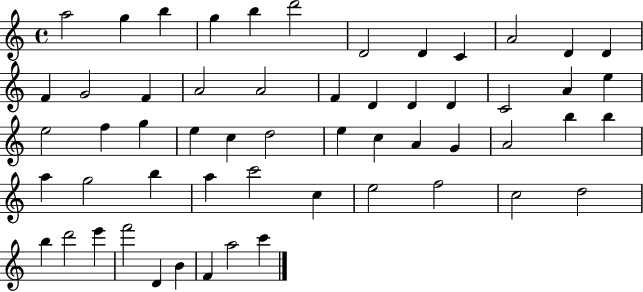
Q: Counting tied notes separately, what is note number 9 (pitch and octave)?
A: C4